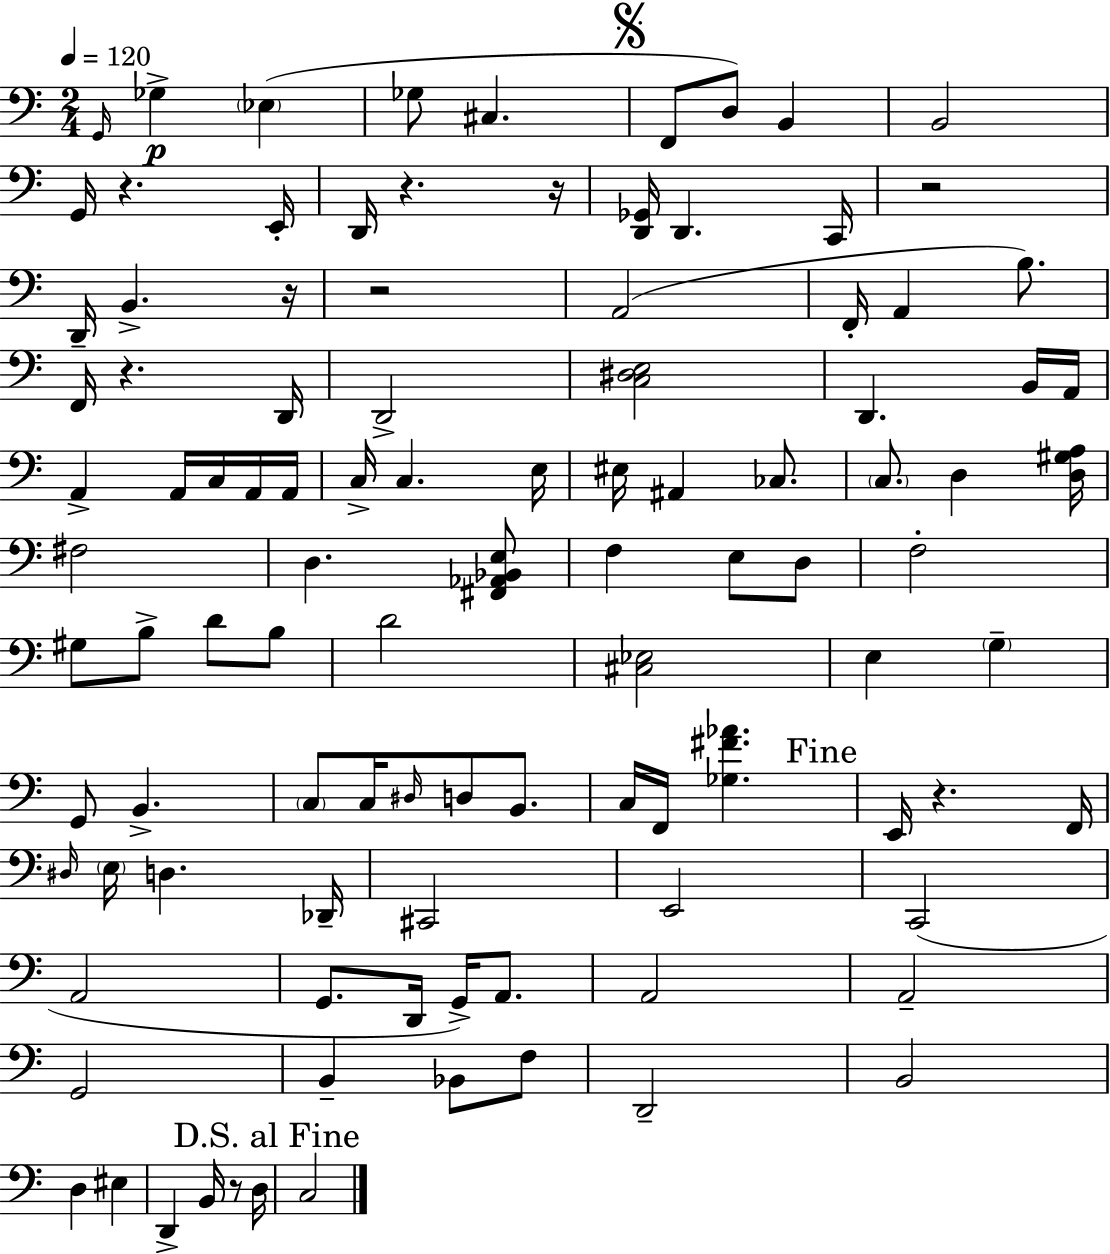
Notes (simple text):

{G2/s} Gb3/q Eb3/q Gb3/e C#3/q. F2/e D3/e B2/q B2/h G2/s R/q. E2/s D2/s R/q. R/s [D2,Gb2]/s D2/q. C2/s R/h D2/s B2/q. R/s R/h A2/h F2/s A2/q B3/e. F2/s R/q. D2/s D2/h [C3,D#3,E3]/h D2/q. B2/s A2/s A2/q A2/s C3/s A2/s A2/s C3/s C3/q. E3/s E#3/s A#2/q Cb3/e. C3/e. D3/q [D3,G#3,A3]/s F#3/h D3/q. [F#2,Ab2,Bb2,E3]/e F3/q E3/e D3/e F3/h G#3/e B3/e D4/e B3/e D4/h [C#3,Eb3]/h E3/q G3/q G2/e B2/q. C3/e C3/s {D#3/s} D3/e B2/e. C3/s F2/s [Gb3,F#4,Ab4]/q. E2/s R/q. F2/s {D#3/s} E3/s D3/q. Db2/s C#2/h E2/h C2/h A2/h G2/e. D2/s G2/s A2/e. A2/h A2/h G2/h B2/q Bb2/e F3/e D2/h B2/h D3/q E#3/q D2/q B2/s R/e D3/s C3/h